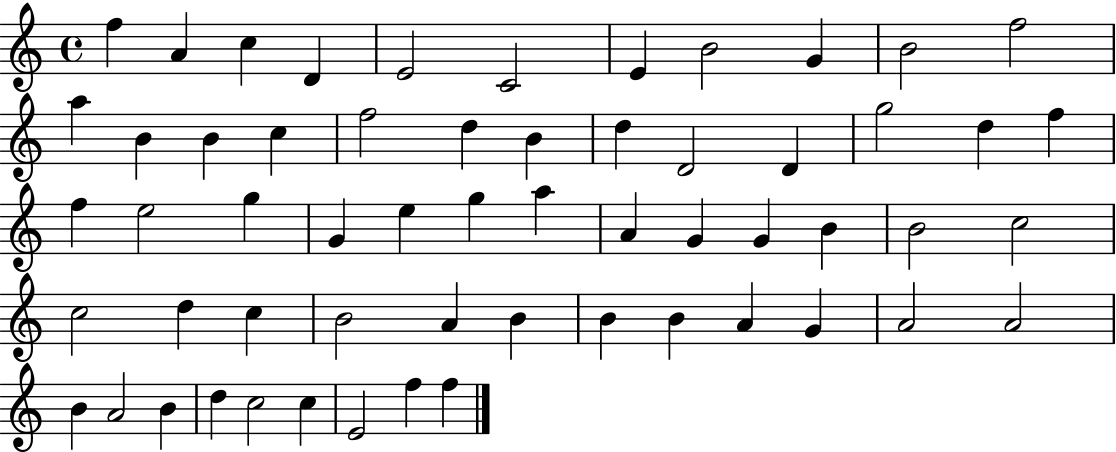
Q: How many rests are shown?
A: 0